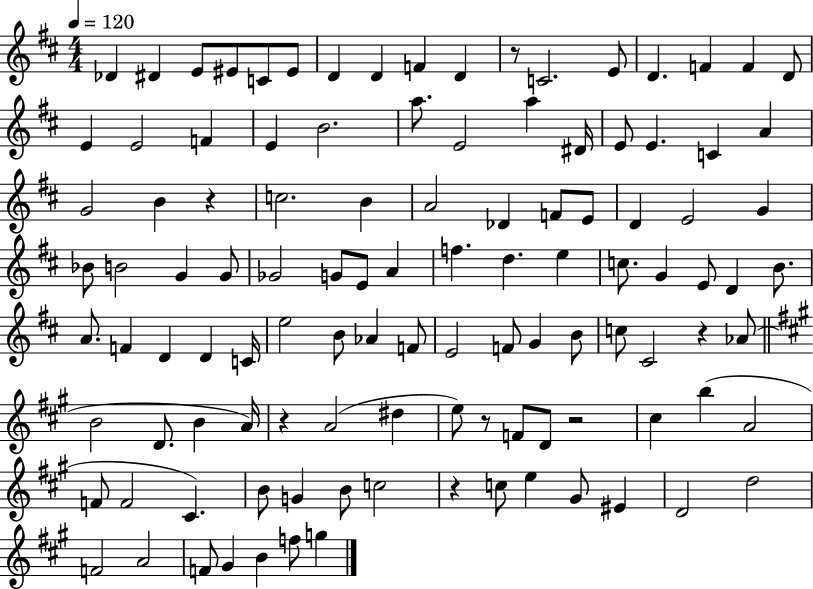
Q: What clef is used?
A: treble